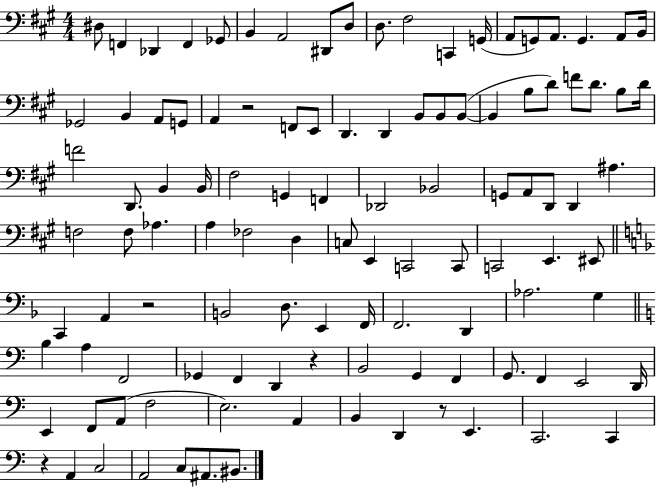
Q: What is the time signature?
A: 4/4